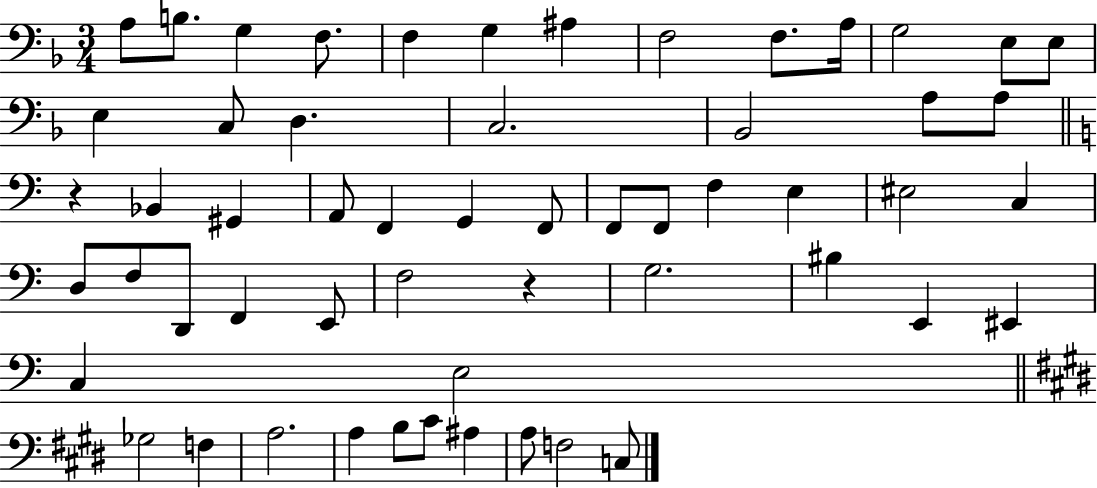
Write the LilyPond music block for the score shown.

{
  \clef bass
  \numericTimeSignature
  \time 3/4
  \key f \major
  a8 b8. g4 f8. | f4 g4 ais4 | f2 f8. a16 | g2 e8 e8 | \break e4 c8 d4. | c2. | bes,2 a8 a8 | \bar "||" \break \key c \major r4 bes,4 gis,4 | a,8 f,4 g,4 f,8 | f,8 f,8 f4 e4 | eis2 c4 | \break d8 f8 d,8 f,4 e,8 | f2 r4 | g2. | bis4 e,4 eis,4 | \break c4 e2 | \bar "||" \break \key e \major ges2 f4 | a2. | a4 b8 cis'8 ais4 | a8 f2 c8 | \break \bar "|."
}